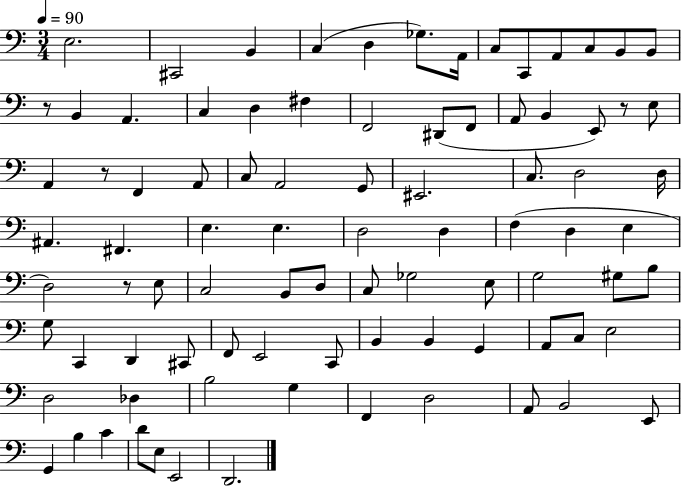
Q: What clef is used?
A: bass